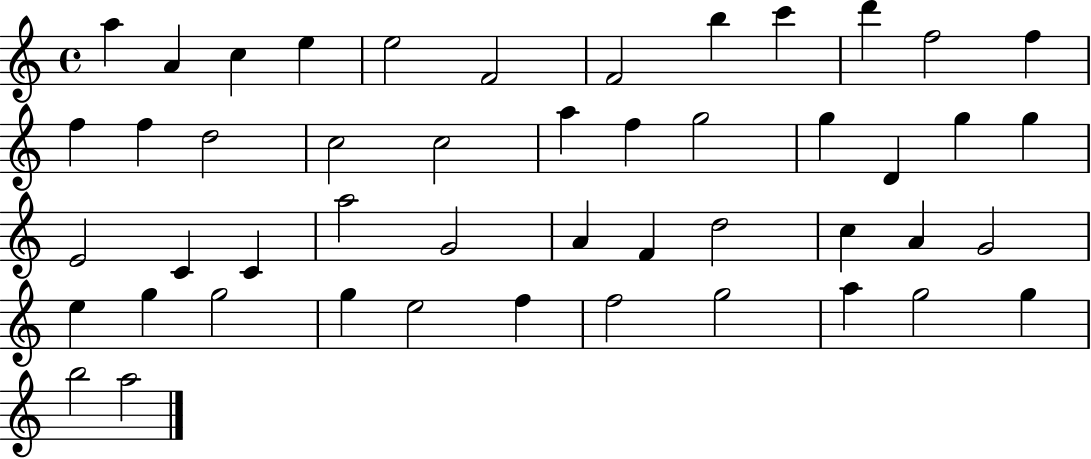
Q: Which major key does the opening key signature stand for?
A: C major